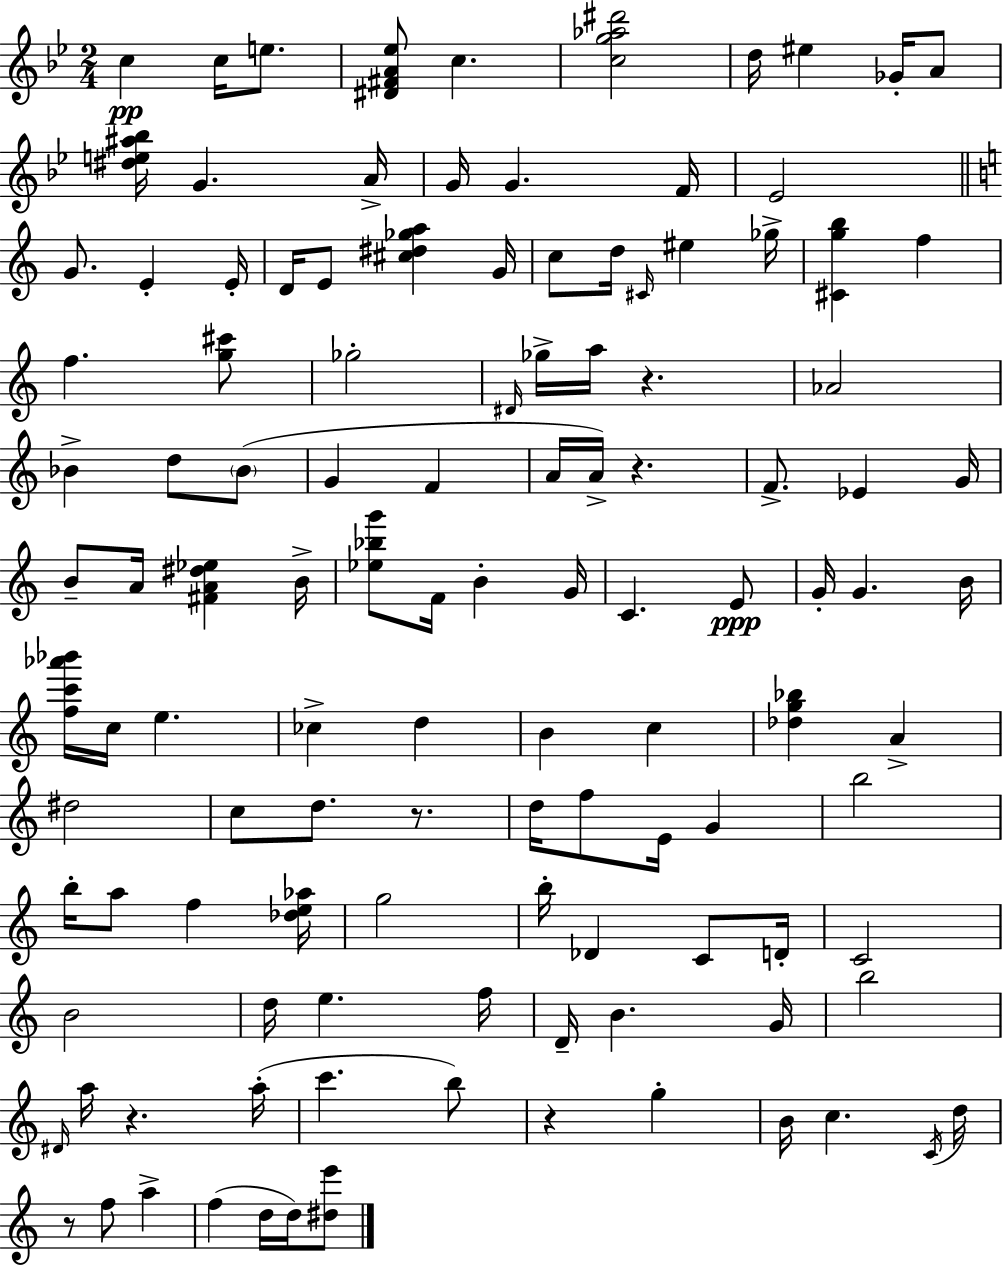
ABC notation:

X:1
T:
M:2/4
L:1/8
K:Gm
!pp!c2 c/2 =e3/2 | [^D^FAe] c3 | [cg_a^d']4 | d/2 ^e2 ._G/2 A |
[^d=e^ab]/2 G3 !accent!=A/2 | G/2 G3 F/2 | E4 ||
K:C
G3/2 .E2 .E/2 | D/2 E [^c^d_ga]2 =G/2 | c d/2 {^C/2} ^e2 !accent!_g/2 | [^Cgb]2 f2 |
f3 [g^c'] | ._g4 | {^D/2} !accent!_g/2 a/2 z3 | _A4 |
!accent!_B2 d (_B | G2 F2 | A/2 !accent!A/2) z3 | !accent!F3/2 _E2 G/2 |
!tenuto!B A/2 [^FA^d_e]2 !accent!B/2 | [_e_bg'] F/2 .=B2 G/2 | C3 !ppp!E | .G/2 G3 B/2 |
[fc'_a'_b']/2 c/2 e3 | !accent!_c2 d2 | B2 c2 | [_dg_b]2 !accent!A2 |
^d4 | c d3/2 z3/2 | d/2 f E/2 G2 | b4 |
.b/2 a f2 [_de_a]/2 | g4 | .b/2 _D2 C .=D/2 | C4 |
B4 | d/2 e3 f/2 | !tenuto!D/2 B3 G/2 | b4 |
{^D/2} a/2 z3 (.a/2 | c'3 b) | z2 .g2 | B/2 c3 {/C/2} d/2 |
z f !accent!a2 | (f2 d/2 d/2) [^de'] |]